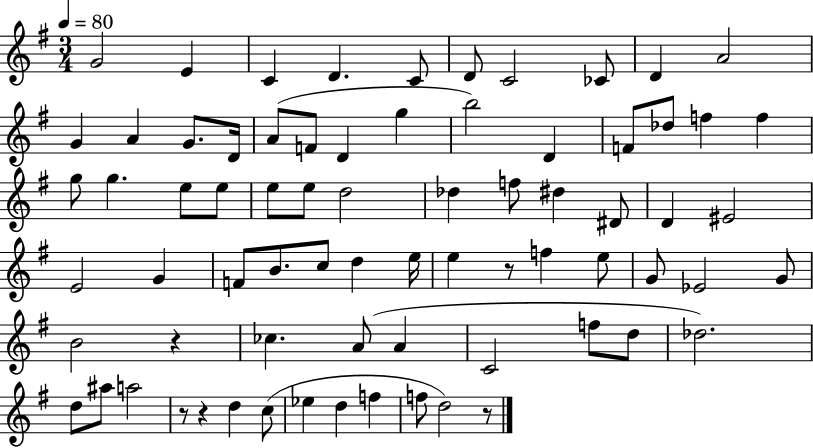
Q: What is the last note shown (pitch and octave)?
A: D5